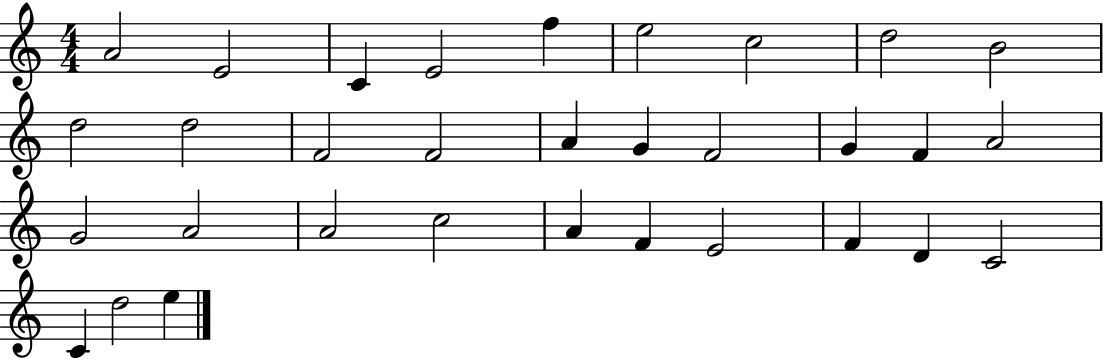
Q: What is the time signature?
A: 4/4